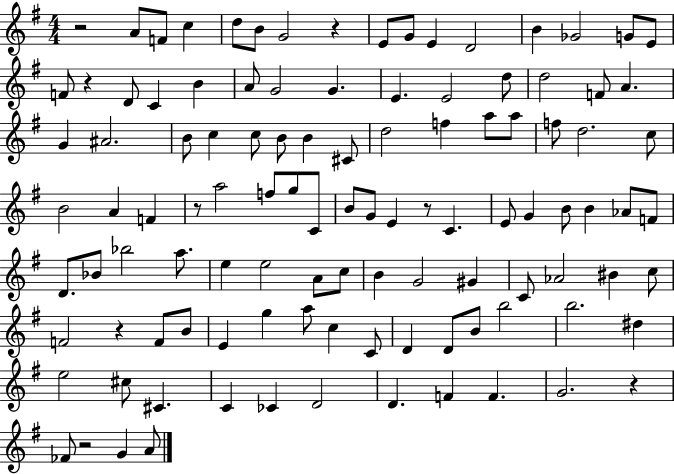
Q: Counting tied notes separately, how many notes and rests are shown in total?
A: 109